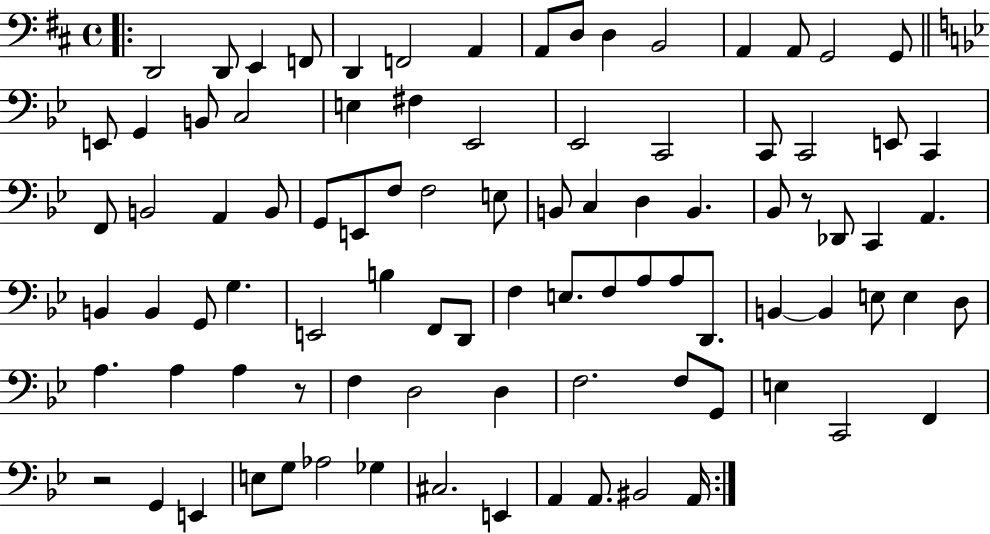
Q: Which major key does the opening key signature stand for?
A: D major